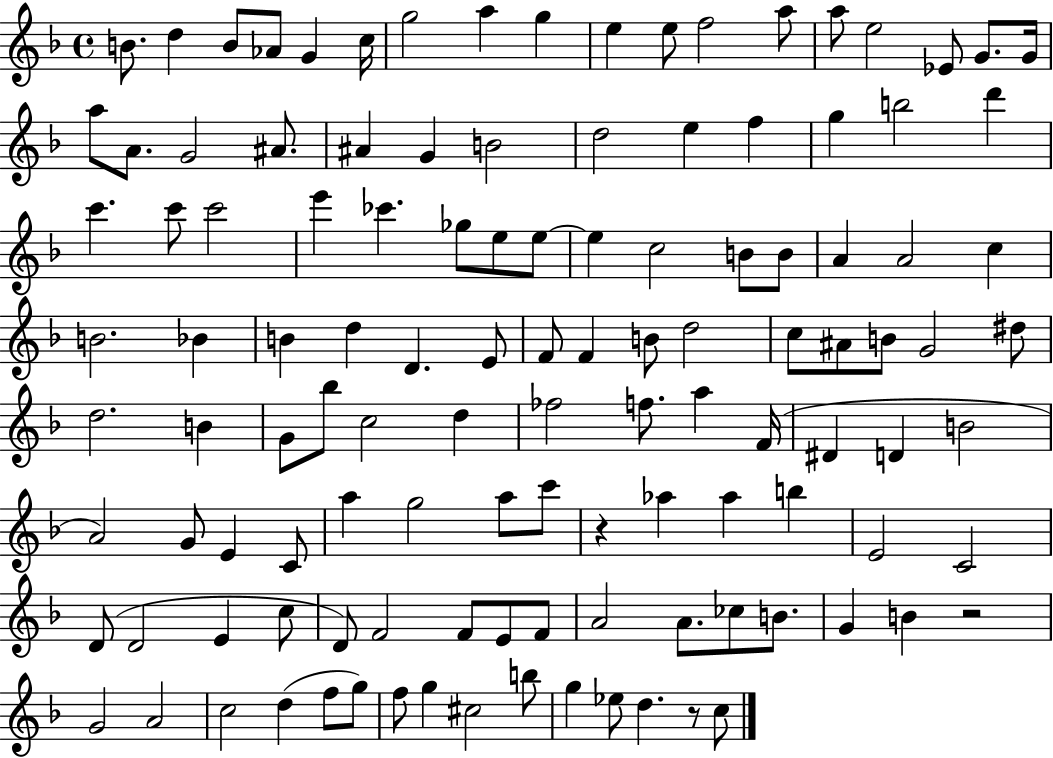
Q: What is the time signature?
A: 4/4